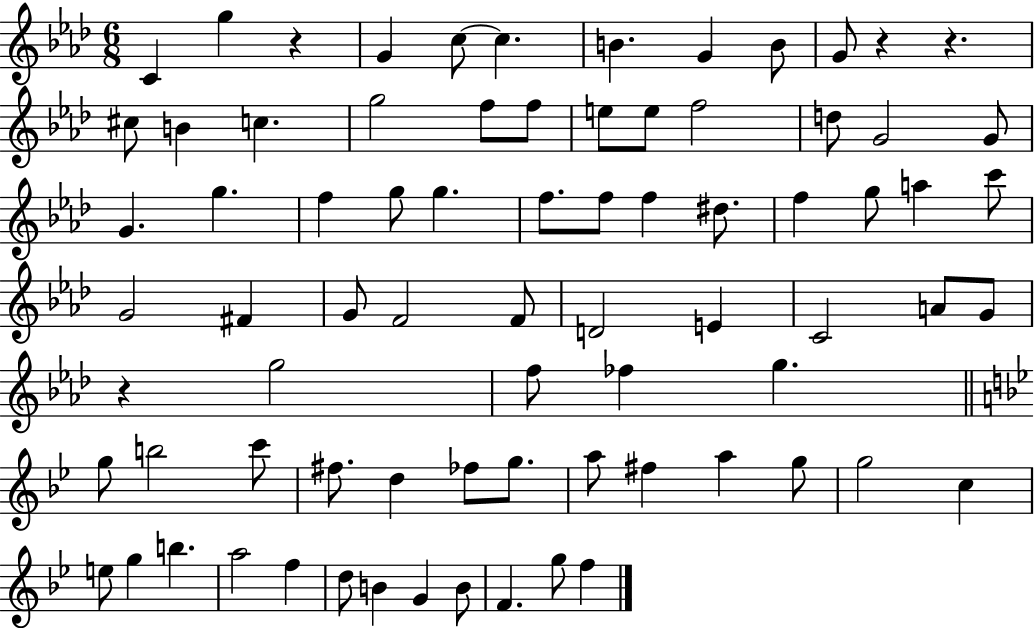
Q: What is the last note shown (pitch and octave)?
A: F5